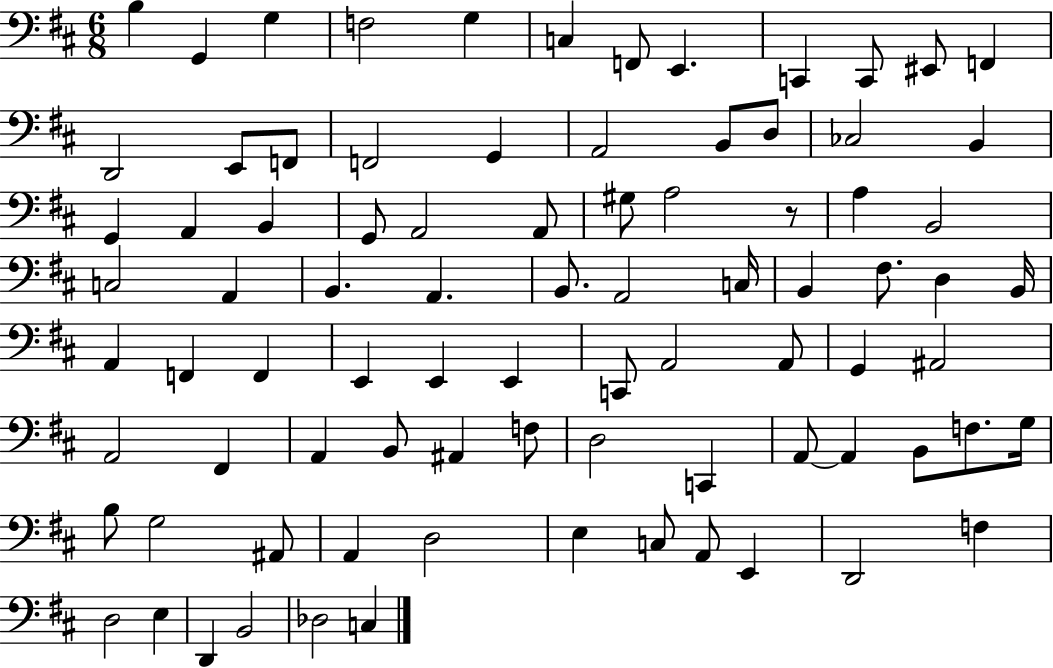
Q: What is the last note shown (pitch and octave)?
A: C3